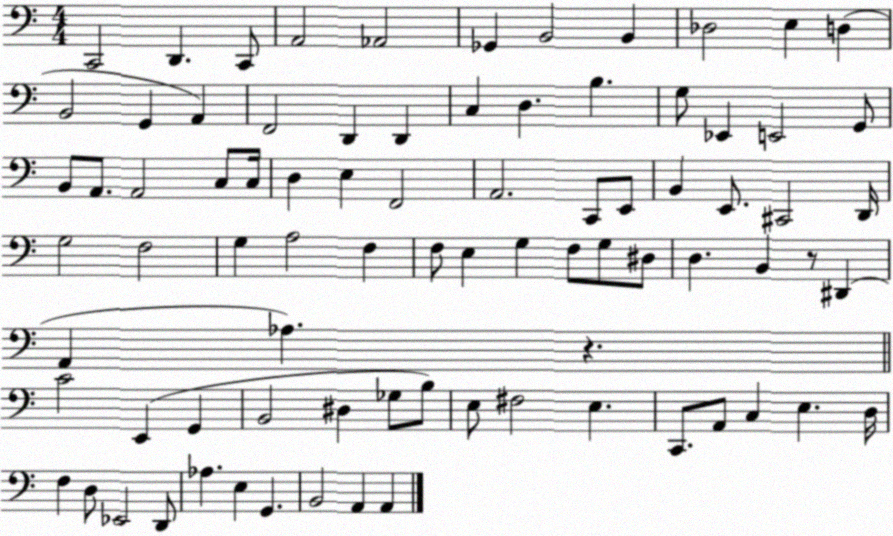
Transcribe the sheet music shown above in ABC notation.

X:1
T:
M:4/4
L:1/8
K:C clef=bass
C,,4 D,,3 C,, | A,,4 _A,,4 | _G,,2 B,,4 B,,2 | _D,4 E,2 (=D,2 |
B,,4 G,,2 A,,2) | F,,4 D,,2 D,,2 | C,2 D,3 B,3 | G, _E,,2 =E,,4 G,, |
B,, A,,3/2 A,,4 C, C,/2 | D,2 E,2 F,,4 | A,,6 C,, E,, | B,,2 E,,3/2 ^C,,4 D,,/2 |
G,4 F,4 | G,2 A,4 F,2 | F, E,2 G,2 F, G, ^D, | D,3 B,,2 z (^D,,2 |
A,,2 _A,3) z3 ||
K:C clef=bass
C4 (E,,2 G,,2 | B,,4 ^D,2 _G, B,) | E, ^F,4 E,3 | C,,3/2 A,, C,2 E,3 D,/2 |
F,2 D, _E,,4 D,, | _A,3 E,2 G,,3 | B,,4 A,,2 A,,2 |]